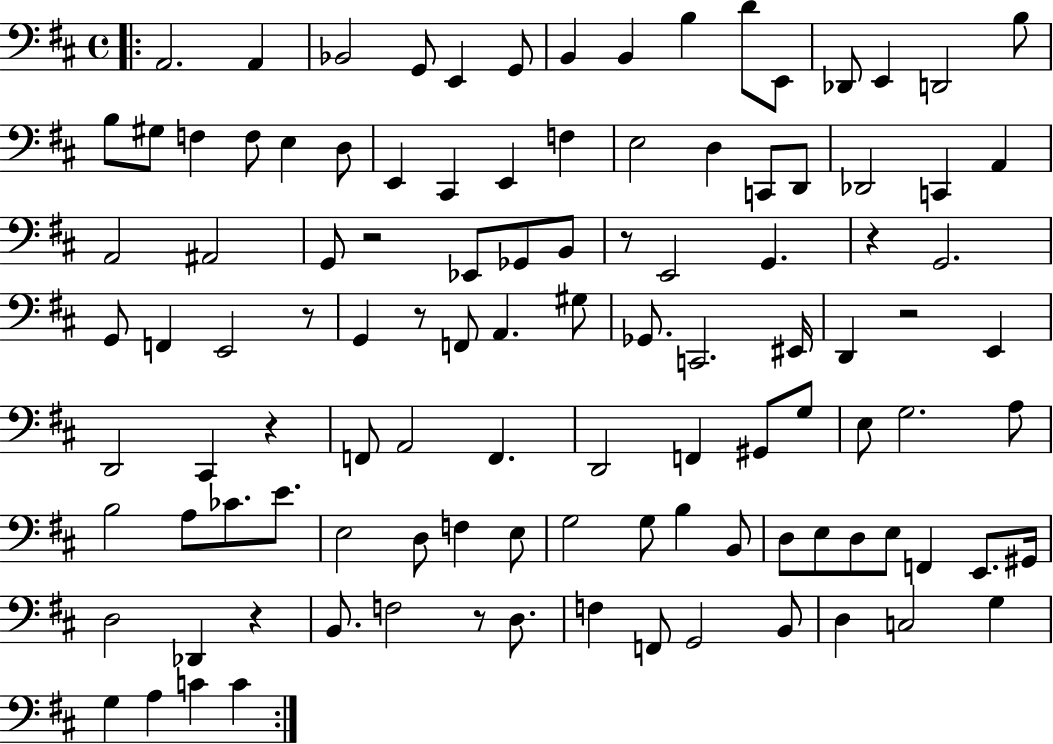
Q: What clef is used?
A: bass